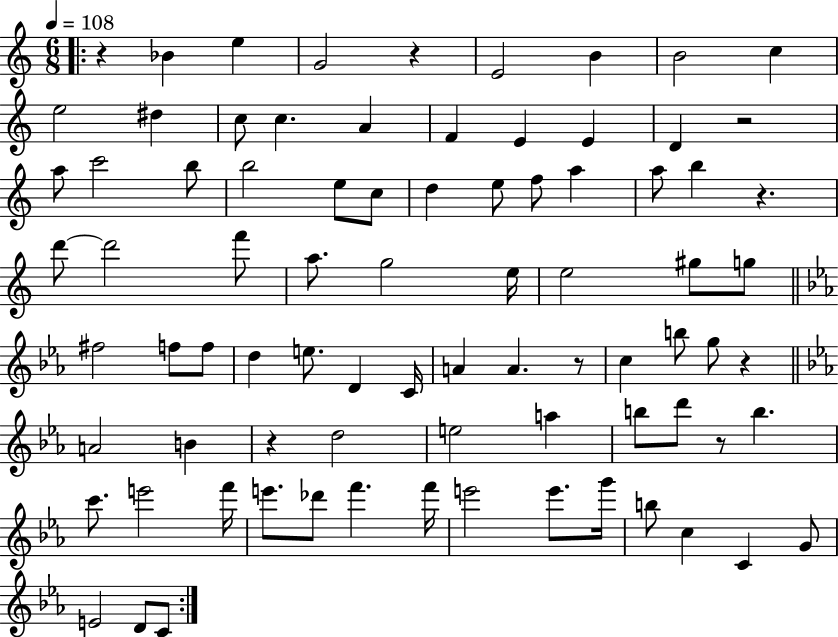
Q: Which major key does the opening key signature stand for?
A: C major